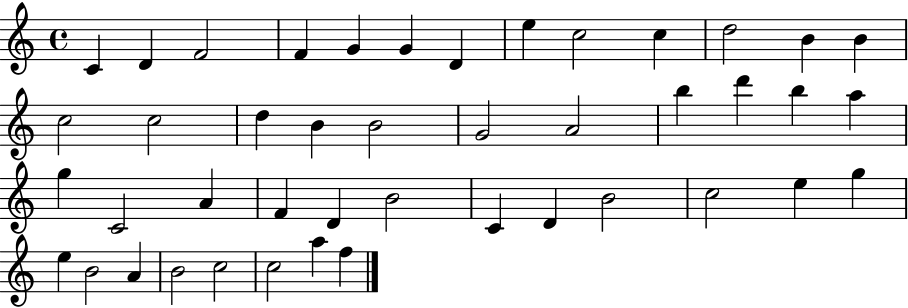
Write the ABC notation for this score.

X:1
T:
M:C
L:1/8
K:C
C2 D2 F4 | F2 G2 G2 D2 | e2 c4 c2 | d4 B2 B2 |
c4 c4 | d2 B2 B4 | G4 A4 | b2 d'2 b2 a2 |
g2 C4 A2 | F2 D2 B4 | C2 D2 B4 | c4 e2 g2 |
e2 B4 A2 | B4 c4 | c4 a2 f2 |]